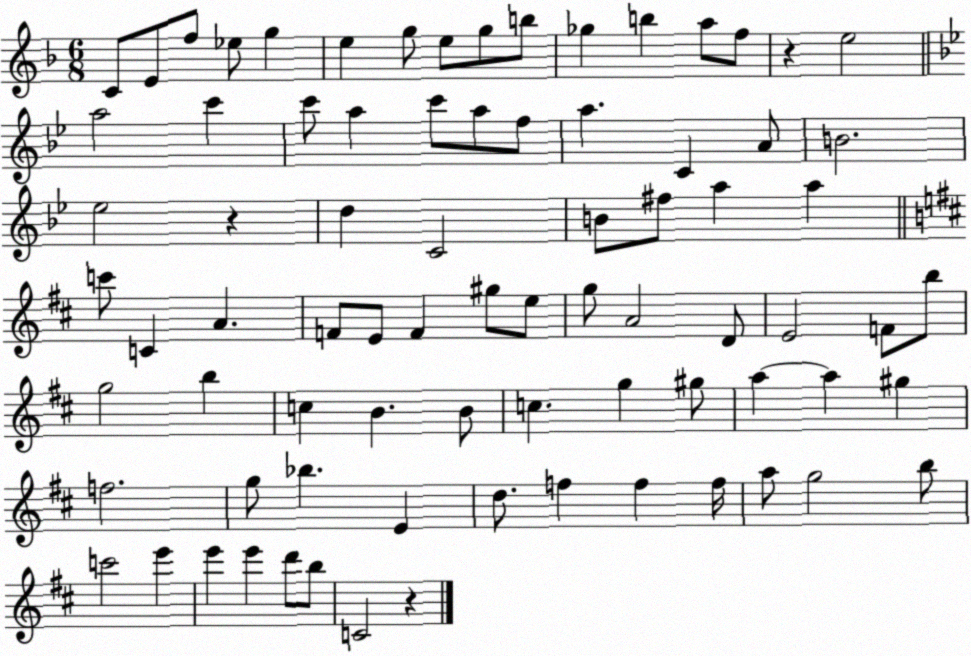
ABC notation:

X:1
T:
M:6/8
L:1/8
K:F
C E f _e g2 | e2 g e g =b | _g2 =b2 a f | z2 e4 ||
K:Bb
a4 c'2 | c' a2 c' a f | a3 C2 A | =B6 |
e4 z2 | d2 C4 | =B ^f a2 a2 ||
K:D
=c' =C2 A3 | =F E =F2 ^g e | g A4 D | E4 =F b |
g4 b2 | =c2 B3 B | =c3 g2 ^g | a2- a2 ^g2 |
=f6 | g _b3 E2 | d3/2 =f2 =f2 =f/2 | a g4 b |
=c'4 e'2 | e'2 e'2 d' b | =C4 z2 |]